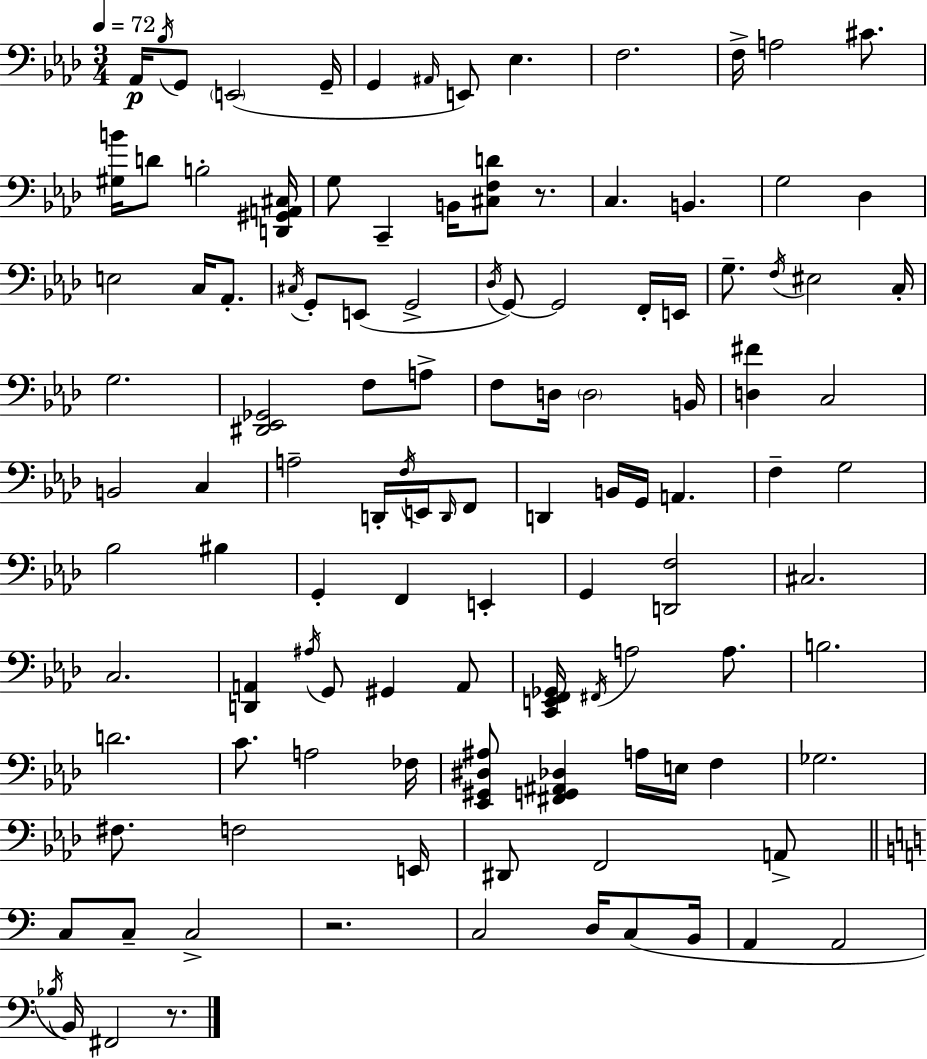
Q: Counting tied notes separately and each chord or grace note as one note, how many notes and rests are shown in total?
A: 115